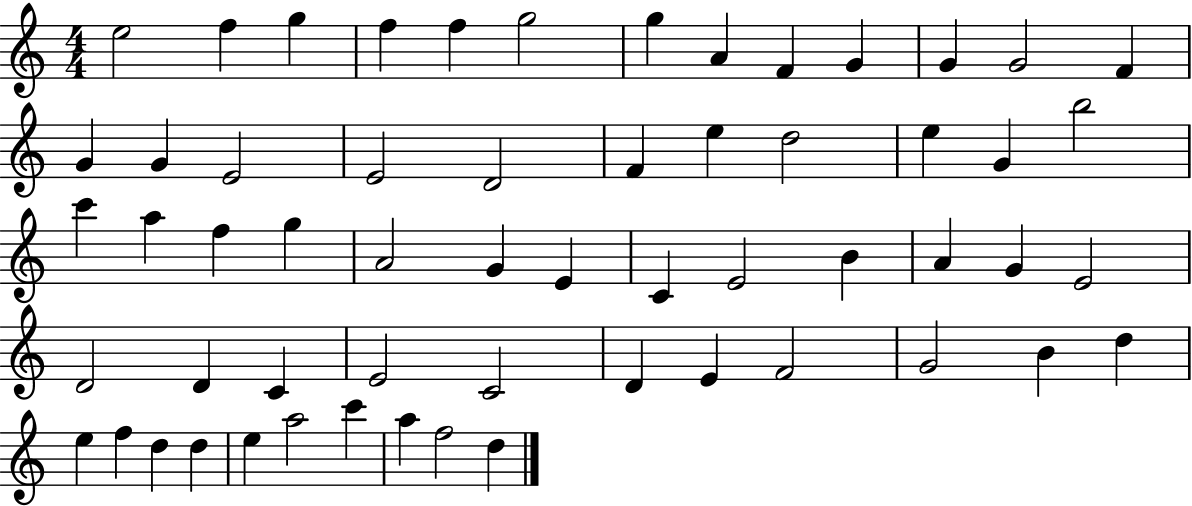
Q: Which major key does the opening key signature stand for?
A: C major